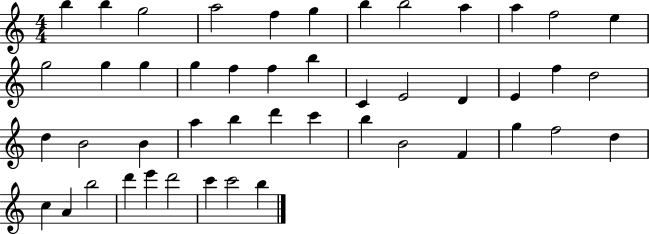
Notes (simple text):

B5/q B5/q G5/h A5/h F5/q G5/q B5/q B5/h A5/q A5/q F5/h E5/q G5/h G5/q G5/q G5/q F5/q F5/q B5/q C4/q E4/h D4/q E4/q F5/q D5/h D5/q B4/h B4/q A5/q B5/q D6/q C6/q B5/q B4/h F4/q G5/q F5/h D5/q C5/q A4/q B5/h D6/q E6/q D6/h C6/q C6/h B5/q